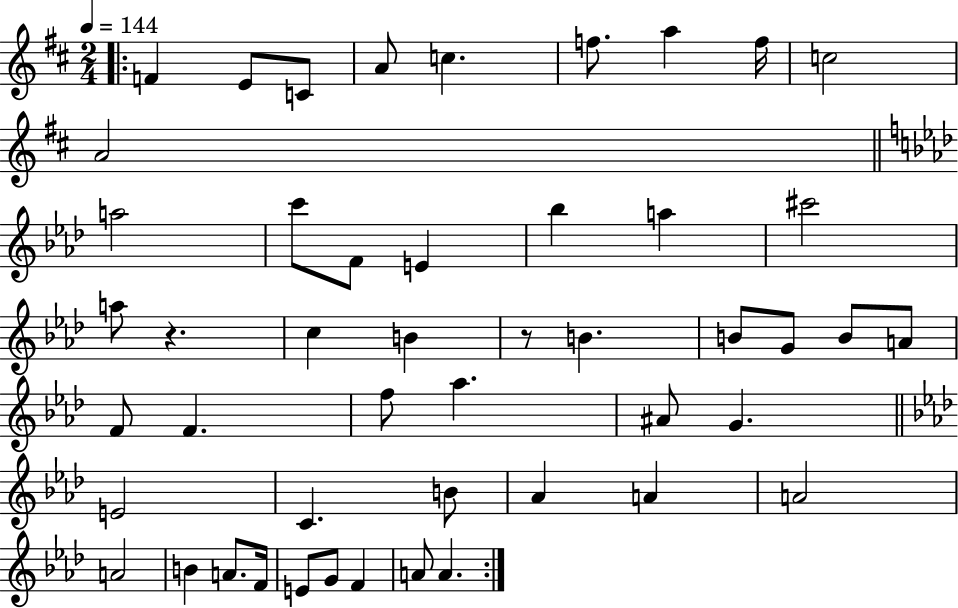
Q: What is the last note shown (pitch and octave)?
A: A4